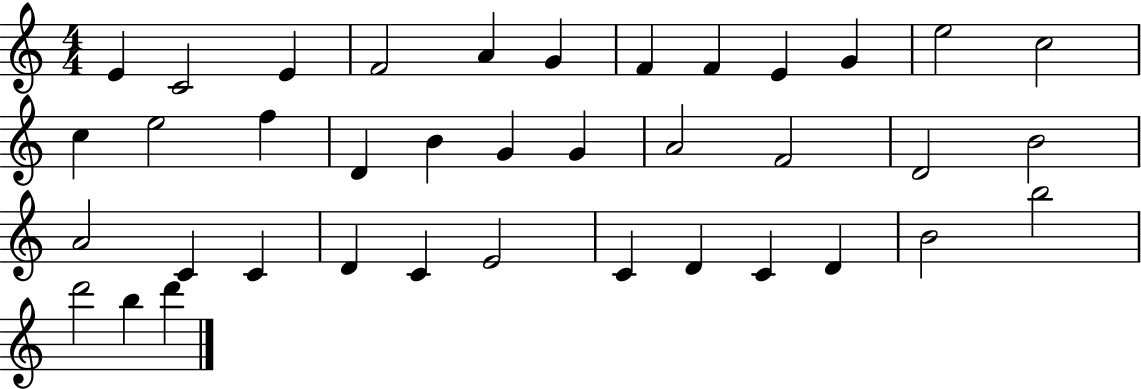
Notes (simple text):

E4/q C4/h E4/q F4/h A4/q G4/q F4/q F4/q E4/q G4/q E5/h C5/h C5/q E5/h F5/q D4/q B4/q G4/q G4/q A4/h F4/h D4/h B4/h A4/h C4/q C4/q D4/q C4/q E4/h C4/q D4/q C4/q D4/q B4/h B5/h D6/h B5/q D6/q